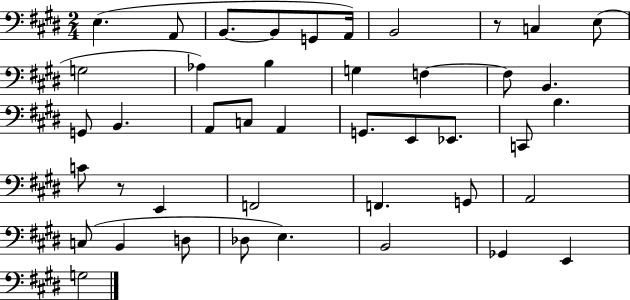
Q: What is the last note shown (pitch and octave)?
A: G3